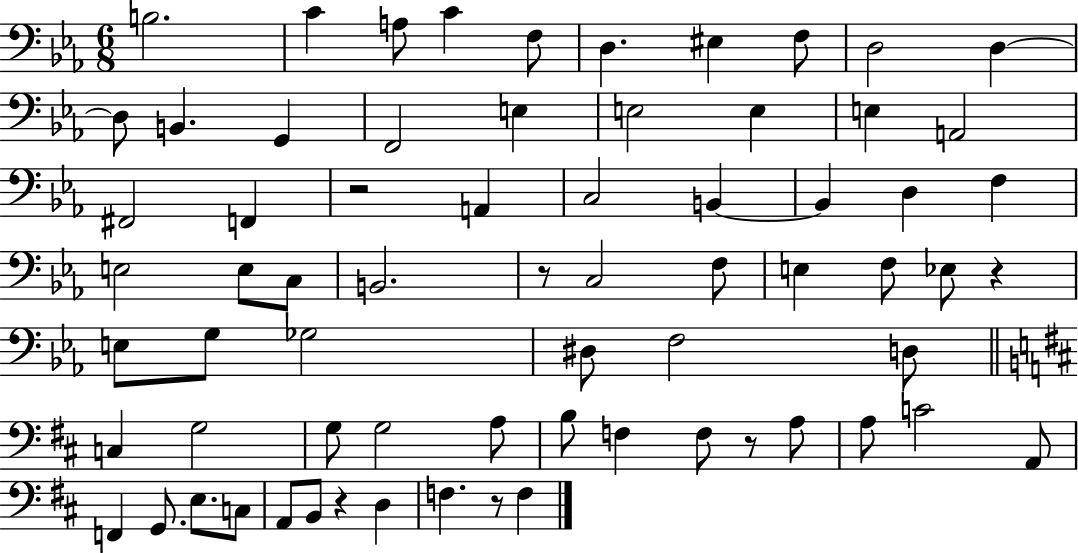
B3/h. C4/q A3/e C4/q F3/e D3/q. E#3/q F3/e D3/h D3/q D3/e B2/q. G2/q F2/h E3/q E3/h E3/q E3/q A2/h F#2/h F2/q R/h A2/q C3/h B2/q B2/q D3/q F3/q E3/h E3/e C3/e B2/h. R/e C3/h F3/e E3/q F3/e Eb3/e R/q E3/e G3/e Gb3/h D#3/e F3/h D3/e C3/q G3/h G3/e G3/h A3/e B3/e F3/q F3/e R/e A3/e A3/e C4/h A2/e F2/q G2/e. E3/e. C3/e A2/e B2/e R/q D3/q F3/q. R/e F3/q